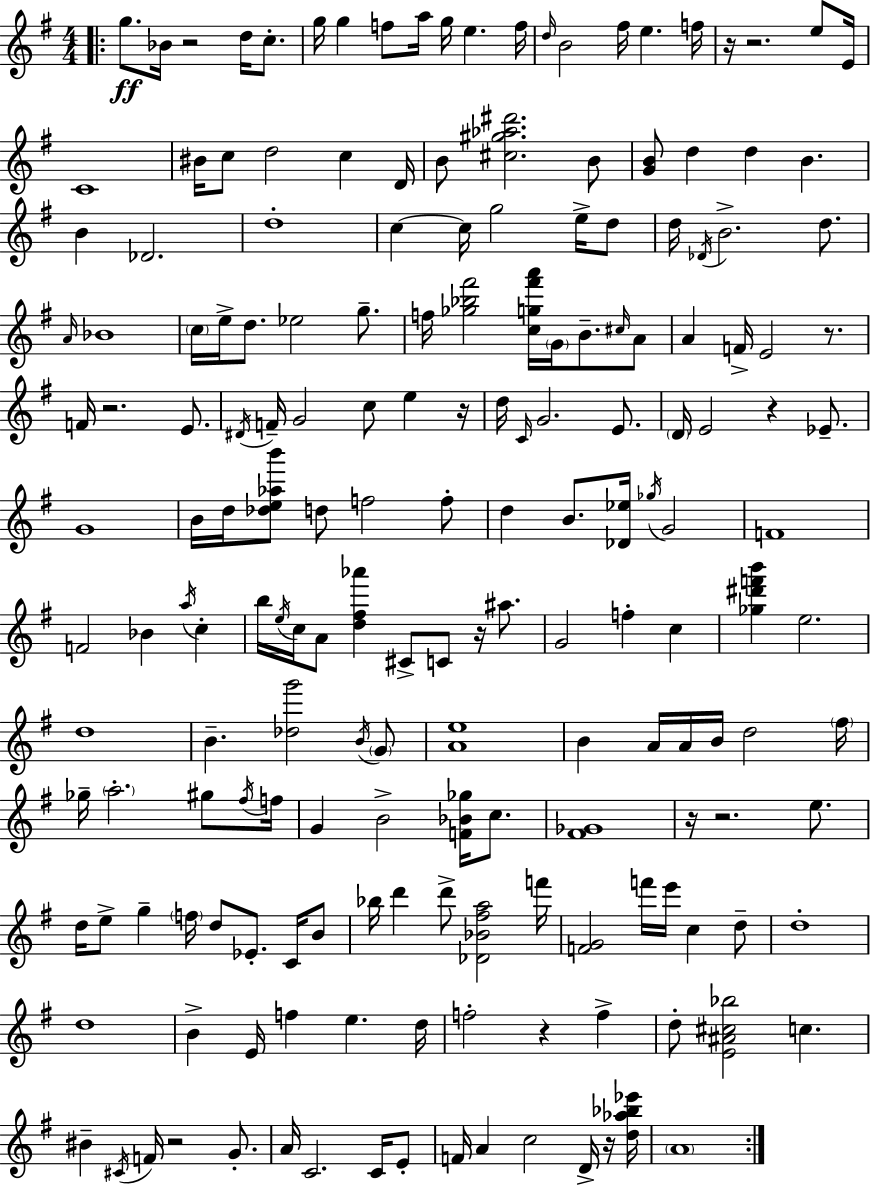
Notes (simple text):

G5/e. Bb4/s R/h D5/s C5/e. G5/s G5/q F5/e A5/s G5/s E5/q. F5/s {D5/s} B4/h F#5/s E5/q. F5/s R/s R/h. E5/e E4/s C4/w B#4/s C5/e D5/h C5/q D4/s B4/e [C#5,G#5,Ab5,D#6]/h. B4/e [G4,B4]/e D5/q D5/q B4/q. B4/q Db4/h. D5/w C5/q C5/s G5/h E5/s D5/e D5/s {Db4/s} B4/h. D5/e. {A4/s} Bb4/w C5/s E5/s D5/e. Eb5/h G5/e. F5/s [Gb5,Bb5,F#6]/h [C5,G5,F#6,A6]/s G4/s B4/e. {C#5/s} A4/e A4/q F4/s E4/h R/e. F4/s R/h. E4/e. {D#4/s} F4/s G4/h C5/e E5/q R/s D5/s {C4/s} G4/h. E4/e. D4/s E4/h R/q Eb4/e. G4/w B4/s D5/s [Db5,E5,Ab5,B6]/e D5/e F5/h F5/e D5/q B4/e. [Db4,Eb5]/s {Gb5/s} G4/h F4/w F4/h Bb4/q {A5/s} C5/q B5/s {E5/s} C5/s A4/e [D5,F#5,Ab6]/q C#4/e C4/e R/s A#5/e. G4/h F5/q C5/q [Gb5,D#6,F6,B6]/q E5/h. D5/w B4/q. [Db5,G6]/h {B4/s} G4/e [A4,E5]/w B4/q A4/s A4/s B4/s D5/h F#5/s Gb5/s A5/h. G#5/e {F#5/s} F5/s G4/q B4/h [F4,Bb4,Gb5]/s C5/e. [F#4,Gb4]/w R/s R/h. E5/e. D5/s E5/e G5/q F5/s D5/e Eb4/e. C4/s B4/e Bb5/s D6/q D6/e [Db4,Bb4,F#5,A5]/h F6/s [F4,G4]/h F6/s E6/s C5/q D5/e D5/w D5/w B4/q E4/s F5/q E5/q. D5/s F5/h R/q F5/q D5/e [E4,A#4,C#5,Bb5]/h C5/q. B#4/q {C#4/s} F4/s R/h G4/e. A4/s C4/h. C4/s E4/e F4/s A4/q C5/h D4/s R/s [D5,Ab5,Bb5,Eb6]/s A4/w